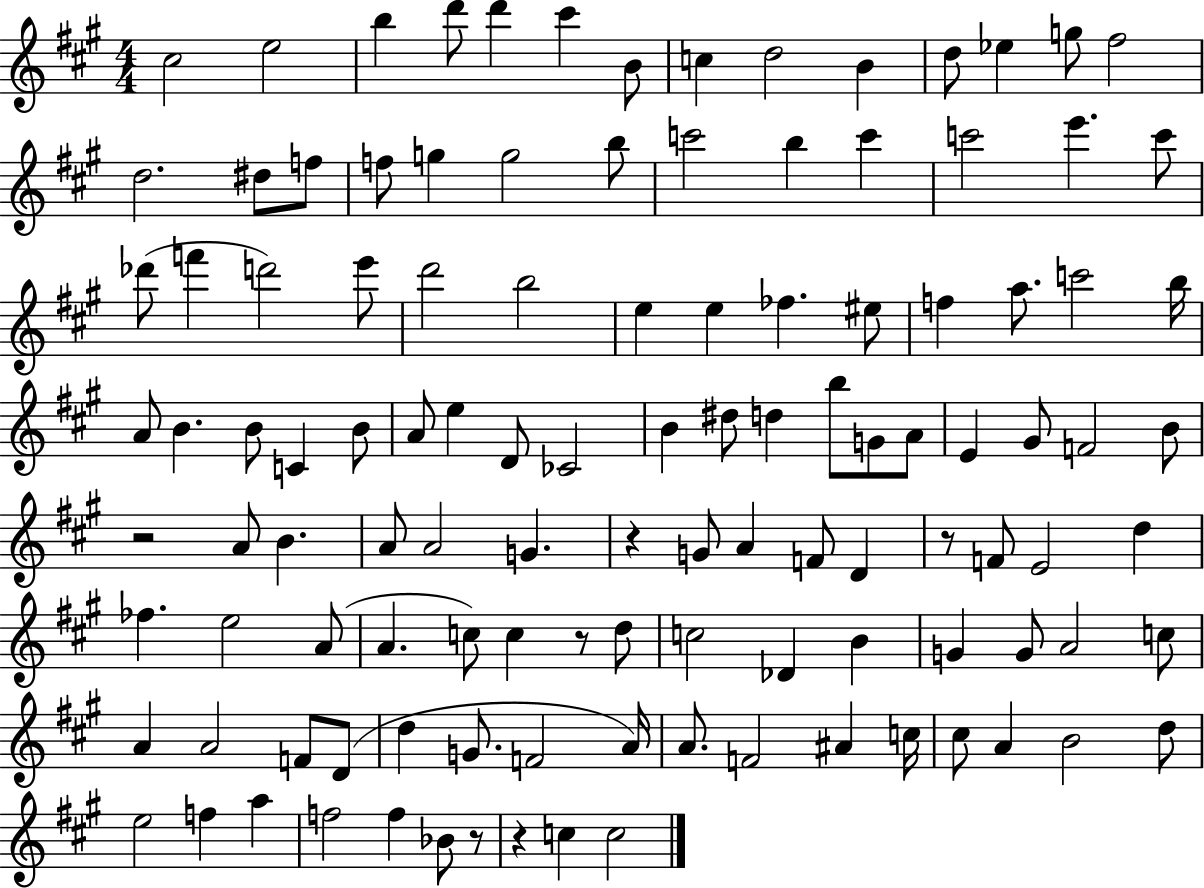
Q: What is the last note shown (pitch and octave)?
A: C5